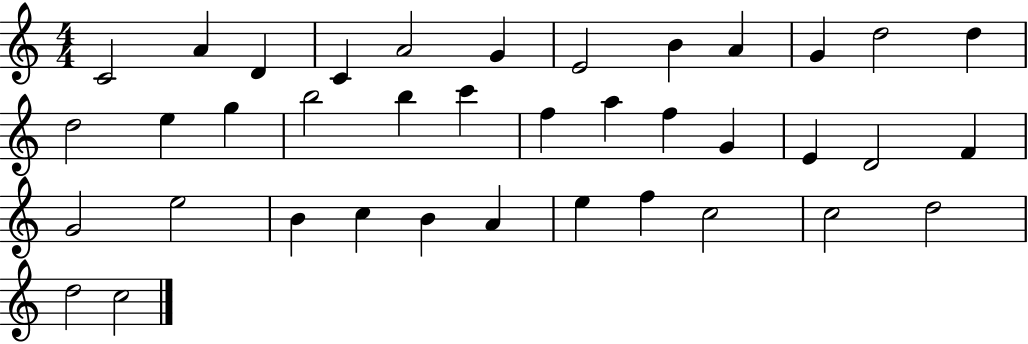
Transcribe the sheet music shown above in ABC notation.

X:1
T:
M:4/4
L:1/8
K:C
C4 A2 D2 | C2 A4 G2 | E4 B2 A2 | G2 d4 d2 |
d4 e2 g2 | b4 b2 c'2 | f2 a2 f2 G2 | E2 D4 F2 |
G4 e4 | B2 c2 B2 A2 | e2 f2 c4 | c4 d4 |
d4 c4 |]